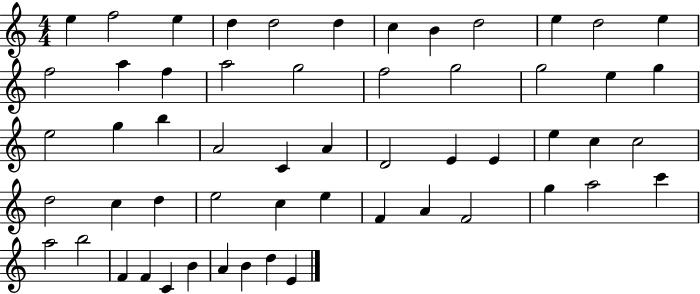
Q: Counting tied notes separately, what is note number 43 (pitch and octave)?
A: F4